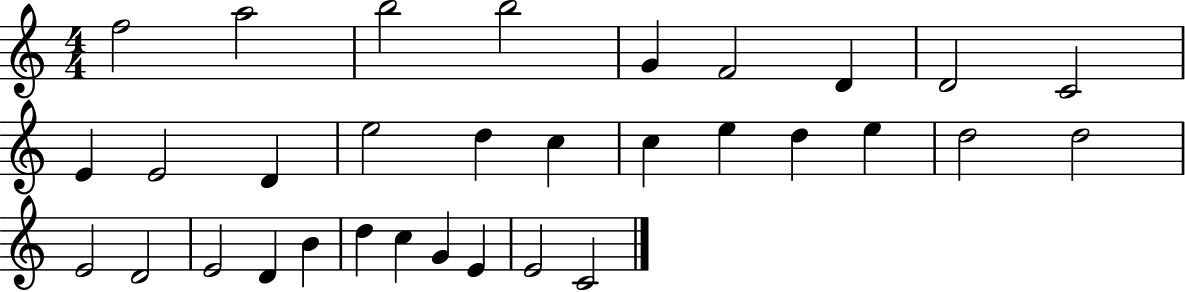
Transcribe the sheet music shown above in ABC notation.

X:1
T:
M:4/4
L:1/8
K:C
f4 a4 | b4 b4 | G2 F4 D2 | D4 C4 |
E2 E4 D2 | e4 d2 c2 | c2 e2 d2 e2 | d4 d4 |
E4 D4 | E4 D2 B2 | d2 c2 G2 E2 | E4 C4 |]